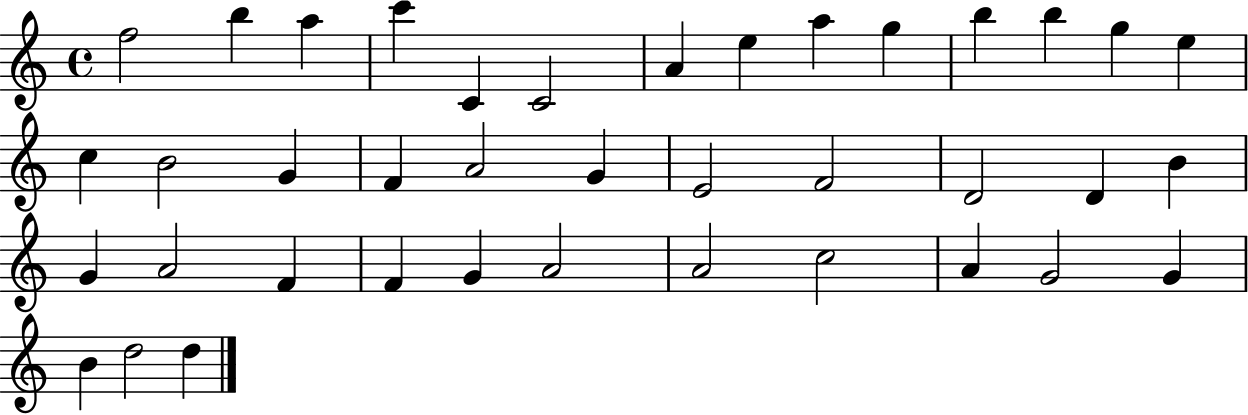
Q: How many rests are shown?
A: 0